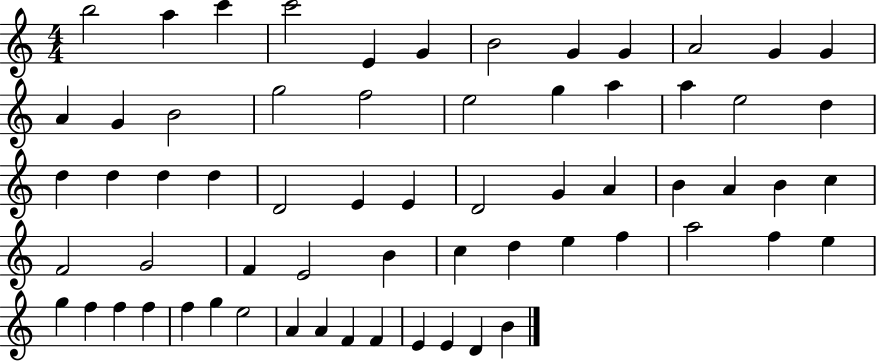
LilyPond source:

{
  \clef treble
  \numericTimeSignature
  \time 4/4
  \key c \major
  b''2 a''4 c'''4 | c'''2 e'4 g'4 | b'2 g'4 g'4 | a'2 g'4 g'4 | \break a'4 g'4 b'2 | g''2 f''2 | e''2 g''4 a''4 | a''4 e''2 d''4 | \break d''4 d''4 d''4 d''4 | d'2 e'4 e'4 | d'2 g'4 a'4 | b'4 a'4 b'4 c''4 | \break f'2 g'2 | f'4 e'2 b'4 | c''4 d''4 e''4 f''4 | a''2 f''4 e''4 | \break g''4 f''4 f''4 f''4 | f''4 g''4 e''2 | a'4 a'4 f'4 f'4 | e'4 e'4 d'4 b'4 | \break \bar "|."
}